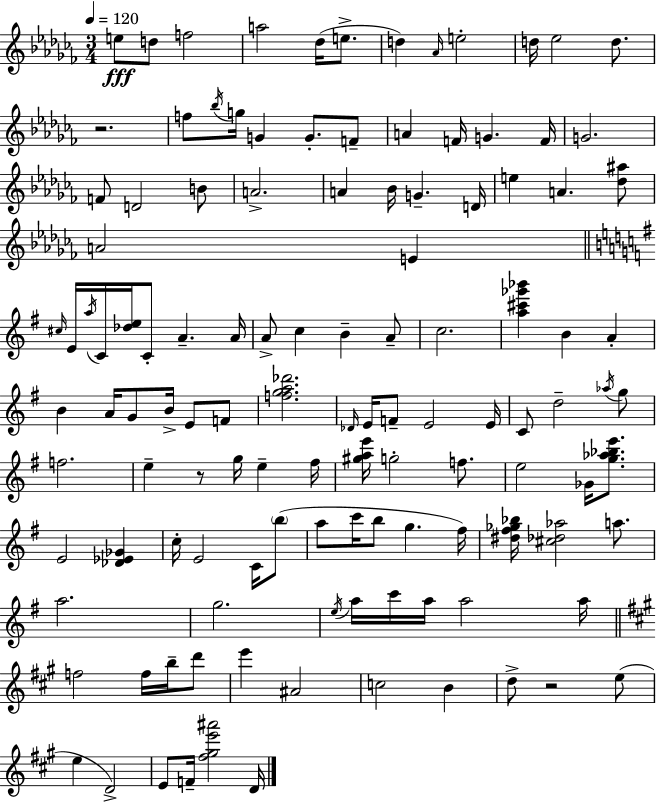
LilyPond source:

{
  \clef treble
  \numericTimeSignature
  \time 3/4
  \key aes \minor
  \tempo 4 = 120
  e''8\fff d''8 f''2 | a''2 des''16( e''8.-> | d''4) \grace { aes'16 } e''2-. | d''16 ees''2 d''8. | \break r2. | f''8 \acciaccatura { bes''16 } g''16 g'4 g'8.-. f'8-- | a'4 f'16 g'4. f'16 | g'2. | \break f'8 d'2 b'8 | a'2.-> | a'4 bes'16 g'4.-- d'16 | e''4 a'4. <des'' ais''>8 | \break a'2 e'4 | \bar "||" \break \key e \minor \grace { cis''16 } e'16 \acciaccatura { a''16 } c'16 <des'' e''>16 c'8-. a'4.-- a'16 | a'8-> c''4 b'4-- a'8-- | c''2. | <a'' cis''' ges''' bes'''>4 b'4 a'4-. | \break b'4 a'16 g'8 b'16-> e'8 f'8 | <f'' g'' a'' des'''>2. | \grace { des'16 } e'16 f'8-- e'2 e'16 | c'8 d''2-- \acciaccatura { aes''16 } g''8 | \break f''2. | e''4-- r8 g''16 e''4-- fis''16 | <gis'' a'' e'''>16 g''2-. f''8. | e''2 ges'16 <g'' aes'' bes'' e'''>8. | \break e'2 <des' ees' ges'>4 | c''16-. e'2 c'16 \parenthesize b''8( | a''8 c'''16 b''8 g''4. fis''16) | <dis'' fis'' ges'' bes''>16 <cis'' des'' aes''>2 a''8. | \break a''2. | g''2. | \acciaccatura { e''16 } a''16 c'''16 a''16 a''2 a''16 | \bar "||" \break \key a \major f''2 f''16 b''16-- d'''8 | e'''4 ais'2 | c''2 b'4 | d''8-> r2 e''8( | \break e''4 d'2->) | e'8 f'16-- <fis'' gis'' e''' ais'''>2 d'16 | \bar "|."
}